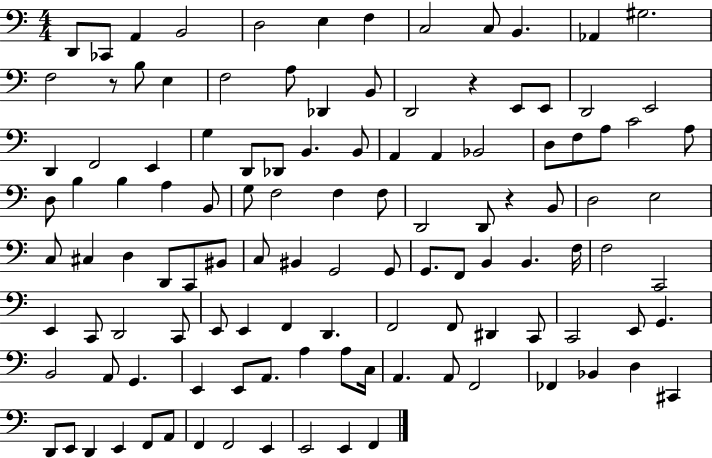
X:1
T:
M:4/4
L:1/8
K:C clef=bass
D,, _C,, A,,2 B,,4 | D,4 E,2 F,2 | C,4 C, B,,3 | _A,,2 ^G,6 |
F,4 z B, E,2 | F,4 A, _D,,2 B,, | D,,4 z2 E,, E,, | D,,4 E,,4 |
D,,2 F,,4 E,,2 | G,2 D,, _D,, B,,3 B,, | A,,2 A,,2 _B,,4 | D, F, A, C4 A, |
D, B,2 B,2 A,2 B,, | G, F,4 F,2 F, | D,,4 D,, z2 B,, | D,4 E,4 |
C, ^C,2 D,2 D,, =C,, ^B,, | C, ^B,,2 G,,4 G,, | G,,3/2 F,, B,,2 B,,3 F,/2 | F,4 C,,4 |
E,,2 C,, D,,4 C,, | E,, E,,2 F,,2 D,,3 | F,,4 F,, ^D,,2 C,, | C,,4 E,, G,,3 |
B,,4 A,, G,,3 | E,,2 E,, A,,3/2 A,2 A, C,/2 | A,,3 A,, F,,4 | _F,,2 _B,,2 D,2 ^C,,2 |
D,, E,, D,,2 E,,2 F,, A,, | F,,2 F,,4 E,,2 | E,,4 E,,2 F,,2 |]